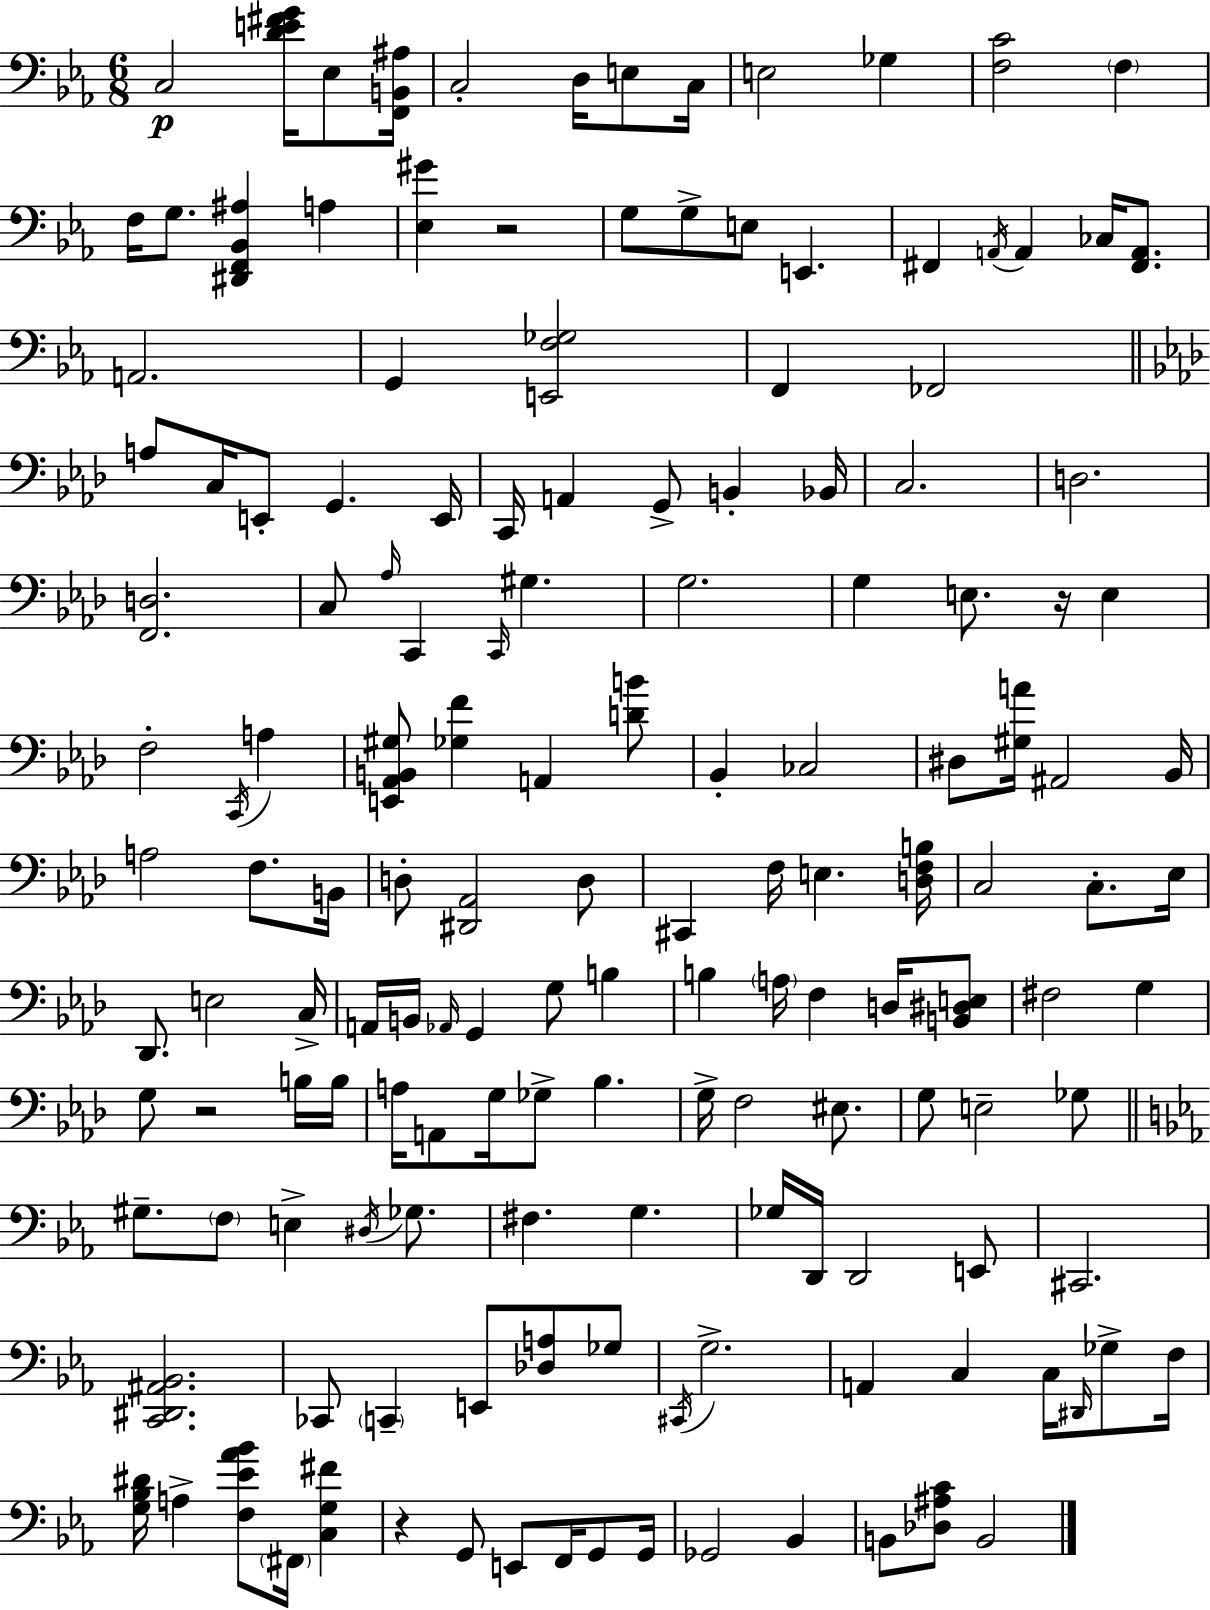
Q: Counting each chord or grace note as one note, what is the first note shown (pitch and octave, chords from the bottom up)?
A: C3